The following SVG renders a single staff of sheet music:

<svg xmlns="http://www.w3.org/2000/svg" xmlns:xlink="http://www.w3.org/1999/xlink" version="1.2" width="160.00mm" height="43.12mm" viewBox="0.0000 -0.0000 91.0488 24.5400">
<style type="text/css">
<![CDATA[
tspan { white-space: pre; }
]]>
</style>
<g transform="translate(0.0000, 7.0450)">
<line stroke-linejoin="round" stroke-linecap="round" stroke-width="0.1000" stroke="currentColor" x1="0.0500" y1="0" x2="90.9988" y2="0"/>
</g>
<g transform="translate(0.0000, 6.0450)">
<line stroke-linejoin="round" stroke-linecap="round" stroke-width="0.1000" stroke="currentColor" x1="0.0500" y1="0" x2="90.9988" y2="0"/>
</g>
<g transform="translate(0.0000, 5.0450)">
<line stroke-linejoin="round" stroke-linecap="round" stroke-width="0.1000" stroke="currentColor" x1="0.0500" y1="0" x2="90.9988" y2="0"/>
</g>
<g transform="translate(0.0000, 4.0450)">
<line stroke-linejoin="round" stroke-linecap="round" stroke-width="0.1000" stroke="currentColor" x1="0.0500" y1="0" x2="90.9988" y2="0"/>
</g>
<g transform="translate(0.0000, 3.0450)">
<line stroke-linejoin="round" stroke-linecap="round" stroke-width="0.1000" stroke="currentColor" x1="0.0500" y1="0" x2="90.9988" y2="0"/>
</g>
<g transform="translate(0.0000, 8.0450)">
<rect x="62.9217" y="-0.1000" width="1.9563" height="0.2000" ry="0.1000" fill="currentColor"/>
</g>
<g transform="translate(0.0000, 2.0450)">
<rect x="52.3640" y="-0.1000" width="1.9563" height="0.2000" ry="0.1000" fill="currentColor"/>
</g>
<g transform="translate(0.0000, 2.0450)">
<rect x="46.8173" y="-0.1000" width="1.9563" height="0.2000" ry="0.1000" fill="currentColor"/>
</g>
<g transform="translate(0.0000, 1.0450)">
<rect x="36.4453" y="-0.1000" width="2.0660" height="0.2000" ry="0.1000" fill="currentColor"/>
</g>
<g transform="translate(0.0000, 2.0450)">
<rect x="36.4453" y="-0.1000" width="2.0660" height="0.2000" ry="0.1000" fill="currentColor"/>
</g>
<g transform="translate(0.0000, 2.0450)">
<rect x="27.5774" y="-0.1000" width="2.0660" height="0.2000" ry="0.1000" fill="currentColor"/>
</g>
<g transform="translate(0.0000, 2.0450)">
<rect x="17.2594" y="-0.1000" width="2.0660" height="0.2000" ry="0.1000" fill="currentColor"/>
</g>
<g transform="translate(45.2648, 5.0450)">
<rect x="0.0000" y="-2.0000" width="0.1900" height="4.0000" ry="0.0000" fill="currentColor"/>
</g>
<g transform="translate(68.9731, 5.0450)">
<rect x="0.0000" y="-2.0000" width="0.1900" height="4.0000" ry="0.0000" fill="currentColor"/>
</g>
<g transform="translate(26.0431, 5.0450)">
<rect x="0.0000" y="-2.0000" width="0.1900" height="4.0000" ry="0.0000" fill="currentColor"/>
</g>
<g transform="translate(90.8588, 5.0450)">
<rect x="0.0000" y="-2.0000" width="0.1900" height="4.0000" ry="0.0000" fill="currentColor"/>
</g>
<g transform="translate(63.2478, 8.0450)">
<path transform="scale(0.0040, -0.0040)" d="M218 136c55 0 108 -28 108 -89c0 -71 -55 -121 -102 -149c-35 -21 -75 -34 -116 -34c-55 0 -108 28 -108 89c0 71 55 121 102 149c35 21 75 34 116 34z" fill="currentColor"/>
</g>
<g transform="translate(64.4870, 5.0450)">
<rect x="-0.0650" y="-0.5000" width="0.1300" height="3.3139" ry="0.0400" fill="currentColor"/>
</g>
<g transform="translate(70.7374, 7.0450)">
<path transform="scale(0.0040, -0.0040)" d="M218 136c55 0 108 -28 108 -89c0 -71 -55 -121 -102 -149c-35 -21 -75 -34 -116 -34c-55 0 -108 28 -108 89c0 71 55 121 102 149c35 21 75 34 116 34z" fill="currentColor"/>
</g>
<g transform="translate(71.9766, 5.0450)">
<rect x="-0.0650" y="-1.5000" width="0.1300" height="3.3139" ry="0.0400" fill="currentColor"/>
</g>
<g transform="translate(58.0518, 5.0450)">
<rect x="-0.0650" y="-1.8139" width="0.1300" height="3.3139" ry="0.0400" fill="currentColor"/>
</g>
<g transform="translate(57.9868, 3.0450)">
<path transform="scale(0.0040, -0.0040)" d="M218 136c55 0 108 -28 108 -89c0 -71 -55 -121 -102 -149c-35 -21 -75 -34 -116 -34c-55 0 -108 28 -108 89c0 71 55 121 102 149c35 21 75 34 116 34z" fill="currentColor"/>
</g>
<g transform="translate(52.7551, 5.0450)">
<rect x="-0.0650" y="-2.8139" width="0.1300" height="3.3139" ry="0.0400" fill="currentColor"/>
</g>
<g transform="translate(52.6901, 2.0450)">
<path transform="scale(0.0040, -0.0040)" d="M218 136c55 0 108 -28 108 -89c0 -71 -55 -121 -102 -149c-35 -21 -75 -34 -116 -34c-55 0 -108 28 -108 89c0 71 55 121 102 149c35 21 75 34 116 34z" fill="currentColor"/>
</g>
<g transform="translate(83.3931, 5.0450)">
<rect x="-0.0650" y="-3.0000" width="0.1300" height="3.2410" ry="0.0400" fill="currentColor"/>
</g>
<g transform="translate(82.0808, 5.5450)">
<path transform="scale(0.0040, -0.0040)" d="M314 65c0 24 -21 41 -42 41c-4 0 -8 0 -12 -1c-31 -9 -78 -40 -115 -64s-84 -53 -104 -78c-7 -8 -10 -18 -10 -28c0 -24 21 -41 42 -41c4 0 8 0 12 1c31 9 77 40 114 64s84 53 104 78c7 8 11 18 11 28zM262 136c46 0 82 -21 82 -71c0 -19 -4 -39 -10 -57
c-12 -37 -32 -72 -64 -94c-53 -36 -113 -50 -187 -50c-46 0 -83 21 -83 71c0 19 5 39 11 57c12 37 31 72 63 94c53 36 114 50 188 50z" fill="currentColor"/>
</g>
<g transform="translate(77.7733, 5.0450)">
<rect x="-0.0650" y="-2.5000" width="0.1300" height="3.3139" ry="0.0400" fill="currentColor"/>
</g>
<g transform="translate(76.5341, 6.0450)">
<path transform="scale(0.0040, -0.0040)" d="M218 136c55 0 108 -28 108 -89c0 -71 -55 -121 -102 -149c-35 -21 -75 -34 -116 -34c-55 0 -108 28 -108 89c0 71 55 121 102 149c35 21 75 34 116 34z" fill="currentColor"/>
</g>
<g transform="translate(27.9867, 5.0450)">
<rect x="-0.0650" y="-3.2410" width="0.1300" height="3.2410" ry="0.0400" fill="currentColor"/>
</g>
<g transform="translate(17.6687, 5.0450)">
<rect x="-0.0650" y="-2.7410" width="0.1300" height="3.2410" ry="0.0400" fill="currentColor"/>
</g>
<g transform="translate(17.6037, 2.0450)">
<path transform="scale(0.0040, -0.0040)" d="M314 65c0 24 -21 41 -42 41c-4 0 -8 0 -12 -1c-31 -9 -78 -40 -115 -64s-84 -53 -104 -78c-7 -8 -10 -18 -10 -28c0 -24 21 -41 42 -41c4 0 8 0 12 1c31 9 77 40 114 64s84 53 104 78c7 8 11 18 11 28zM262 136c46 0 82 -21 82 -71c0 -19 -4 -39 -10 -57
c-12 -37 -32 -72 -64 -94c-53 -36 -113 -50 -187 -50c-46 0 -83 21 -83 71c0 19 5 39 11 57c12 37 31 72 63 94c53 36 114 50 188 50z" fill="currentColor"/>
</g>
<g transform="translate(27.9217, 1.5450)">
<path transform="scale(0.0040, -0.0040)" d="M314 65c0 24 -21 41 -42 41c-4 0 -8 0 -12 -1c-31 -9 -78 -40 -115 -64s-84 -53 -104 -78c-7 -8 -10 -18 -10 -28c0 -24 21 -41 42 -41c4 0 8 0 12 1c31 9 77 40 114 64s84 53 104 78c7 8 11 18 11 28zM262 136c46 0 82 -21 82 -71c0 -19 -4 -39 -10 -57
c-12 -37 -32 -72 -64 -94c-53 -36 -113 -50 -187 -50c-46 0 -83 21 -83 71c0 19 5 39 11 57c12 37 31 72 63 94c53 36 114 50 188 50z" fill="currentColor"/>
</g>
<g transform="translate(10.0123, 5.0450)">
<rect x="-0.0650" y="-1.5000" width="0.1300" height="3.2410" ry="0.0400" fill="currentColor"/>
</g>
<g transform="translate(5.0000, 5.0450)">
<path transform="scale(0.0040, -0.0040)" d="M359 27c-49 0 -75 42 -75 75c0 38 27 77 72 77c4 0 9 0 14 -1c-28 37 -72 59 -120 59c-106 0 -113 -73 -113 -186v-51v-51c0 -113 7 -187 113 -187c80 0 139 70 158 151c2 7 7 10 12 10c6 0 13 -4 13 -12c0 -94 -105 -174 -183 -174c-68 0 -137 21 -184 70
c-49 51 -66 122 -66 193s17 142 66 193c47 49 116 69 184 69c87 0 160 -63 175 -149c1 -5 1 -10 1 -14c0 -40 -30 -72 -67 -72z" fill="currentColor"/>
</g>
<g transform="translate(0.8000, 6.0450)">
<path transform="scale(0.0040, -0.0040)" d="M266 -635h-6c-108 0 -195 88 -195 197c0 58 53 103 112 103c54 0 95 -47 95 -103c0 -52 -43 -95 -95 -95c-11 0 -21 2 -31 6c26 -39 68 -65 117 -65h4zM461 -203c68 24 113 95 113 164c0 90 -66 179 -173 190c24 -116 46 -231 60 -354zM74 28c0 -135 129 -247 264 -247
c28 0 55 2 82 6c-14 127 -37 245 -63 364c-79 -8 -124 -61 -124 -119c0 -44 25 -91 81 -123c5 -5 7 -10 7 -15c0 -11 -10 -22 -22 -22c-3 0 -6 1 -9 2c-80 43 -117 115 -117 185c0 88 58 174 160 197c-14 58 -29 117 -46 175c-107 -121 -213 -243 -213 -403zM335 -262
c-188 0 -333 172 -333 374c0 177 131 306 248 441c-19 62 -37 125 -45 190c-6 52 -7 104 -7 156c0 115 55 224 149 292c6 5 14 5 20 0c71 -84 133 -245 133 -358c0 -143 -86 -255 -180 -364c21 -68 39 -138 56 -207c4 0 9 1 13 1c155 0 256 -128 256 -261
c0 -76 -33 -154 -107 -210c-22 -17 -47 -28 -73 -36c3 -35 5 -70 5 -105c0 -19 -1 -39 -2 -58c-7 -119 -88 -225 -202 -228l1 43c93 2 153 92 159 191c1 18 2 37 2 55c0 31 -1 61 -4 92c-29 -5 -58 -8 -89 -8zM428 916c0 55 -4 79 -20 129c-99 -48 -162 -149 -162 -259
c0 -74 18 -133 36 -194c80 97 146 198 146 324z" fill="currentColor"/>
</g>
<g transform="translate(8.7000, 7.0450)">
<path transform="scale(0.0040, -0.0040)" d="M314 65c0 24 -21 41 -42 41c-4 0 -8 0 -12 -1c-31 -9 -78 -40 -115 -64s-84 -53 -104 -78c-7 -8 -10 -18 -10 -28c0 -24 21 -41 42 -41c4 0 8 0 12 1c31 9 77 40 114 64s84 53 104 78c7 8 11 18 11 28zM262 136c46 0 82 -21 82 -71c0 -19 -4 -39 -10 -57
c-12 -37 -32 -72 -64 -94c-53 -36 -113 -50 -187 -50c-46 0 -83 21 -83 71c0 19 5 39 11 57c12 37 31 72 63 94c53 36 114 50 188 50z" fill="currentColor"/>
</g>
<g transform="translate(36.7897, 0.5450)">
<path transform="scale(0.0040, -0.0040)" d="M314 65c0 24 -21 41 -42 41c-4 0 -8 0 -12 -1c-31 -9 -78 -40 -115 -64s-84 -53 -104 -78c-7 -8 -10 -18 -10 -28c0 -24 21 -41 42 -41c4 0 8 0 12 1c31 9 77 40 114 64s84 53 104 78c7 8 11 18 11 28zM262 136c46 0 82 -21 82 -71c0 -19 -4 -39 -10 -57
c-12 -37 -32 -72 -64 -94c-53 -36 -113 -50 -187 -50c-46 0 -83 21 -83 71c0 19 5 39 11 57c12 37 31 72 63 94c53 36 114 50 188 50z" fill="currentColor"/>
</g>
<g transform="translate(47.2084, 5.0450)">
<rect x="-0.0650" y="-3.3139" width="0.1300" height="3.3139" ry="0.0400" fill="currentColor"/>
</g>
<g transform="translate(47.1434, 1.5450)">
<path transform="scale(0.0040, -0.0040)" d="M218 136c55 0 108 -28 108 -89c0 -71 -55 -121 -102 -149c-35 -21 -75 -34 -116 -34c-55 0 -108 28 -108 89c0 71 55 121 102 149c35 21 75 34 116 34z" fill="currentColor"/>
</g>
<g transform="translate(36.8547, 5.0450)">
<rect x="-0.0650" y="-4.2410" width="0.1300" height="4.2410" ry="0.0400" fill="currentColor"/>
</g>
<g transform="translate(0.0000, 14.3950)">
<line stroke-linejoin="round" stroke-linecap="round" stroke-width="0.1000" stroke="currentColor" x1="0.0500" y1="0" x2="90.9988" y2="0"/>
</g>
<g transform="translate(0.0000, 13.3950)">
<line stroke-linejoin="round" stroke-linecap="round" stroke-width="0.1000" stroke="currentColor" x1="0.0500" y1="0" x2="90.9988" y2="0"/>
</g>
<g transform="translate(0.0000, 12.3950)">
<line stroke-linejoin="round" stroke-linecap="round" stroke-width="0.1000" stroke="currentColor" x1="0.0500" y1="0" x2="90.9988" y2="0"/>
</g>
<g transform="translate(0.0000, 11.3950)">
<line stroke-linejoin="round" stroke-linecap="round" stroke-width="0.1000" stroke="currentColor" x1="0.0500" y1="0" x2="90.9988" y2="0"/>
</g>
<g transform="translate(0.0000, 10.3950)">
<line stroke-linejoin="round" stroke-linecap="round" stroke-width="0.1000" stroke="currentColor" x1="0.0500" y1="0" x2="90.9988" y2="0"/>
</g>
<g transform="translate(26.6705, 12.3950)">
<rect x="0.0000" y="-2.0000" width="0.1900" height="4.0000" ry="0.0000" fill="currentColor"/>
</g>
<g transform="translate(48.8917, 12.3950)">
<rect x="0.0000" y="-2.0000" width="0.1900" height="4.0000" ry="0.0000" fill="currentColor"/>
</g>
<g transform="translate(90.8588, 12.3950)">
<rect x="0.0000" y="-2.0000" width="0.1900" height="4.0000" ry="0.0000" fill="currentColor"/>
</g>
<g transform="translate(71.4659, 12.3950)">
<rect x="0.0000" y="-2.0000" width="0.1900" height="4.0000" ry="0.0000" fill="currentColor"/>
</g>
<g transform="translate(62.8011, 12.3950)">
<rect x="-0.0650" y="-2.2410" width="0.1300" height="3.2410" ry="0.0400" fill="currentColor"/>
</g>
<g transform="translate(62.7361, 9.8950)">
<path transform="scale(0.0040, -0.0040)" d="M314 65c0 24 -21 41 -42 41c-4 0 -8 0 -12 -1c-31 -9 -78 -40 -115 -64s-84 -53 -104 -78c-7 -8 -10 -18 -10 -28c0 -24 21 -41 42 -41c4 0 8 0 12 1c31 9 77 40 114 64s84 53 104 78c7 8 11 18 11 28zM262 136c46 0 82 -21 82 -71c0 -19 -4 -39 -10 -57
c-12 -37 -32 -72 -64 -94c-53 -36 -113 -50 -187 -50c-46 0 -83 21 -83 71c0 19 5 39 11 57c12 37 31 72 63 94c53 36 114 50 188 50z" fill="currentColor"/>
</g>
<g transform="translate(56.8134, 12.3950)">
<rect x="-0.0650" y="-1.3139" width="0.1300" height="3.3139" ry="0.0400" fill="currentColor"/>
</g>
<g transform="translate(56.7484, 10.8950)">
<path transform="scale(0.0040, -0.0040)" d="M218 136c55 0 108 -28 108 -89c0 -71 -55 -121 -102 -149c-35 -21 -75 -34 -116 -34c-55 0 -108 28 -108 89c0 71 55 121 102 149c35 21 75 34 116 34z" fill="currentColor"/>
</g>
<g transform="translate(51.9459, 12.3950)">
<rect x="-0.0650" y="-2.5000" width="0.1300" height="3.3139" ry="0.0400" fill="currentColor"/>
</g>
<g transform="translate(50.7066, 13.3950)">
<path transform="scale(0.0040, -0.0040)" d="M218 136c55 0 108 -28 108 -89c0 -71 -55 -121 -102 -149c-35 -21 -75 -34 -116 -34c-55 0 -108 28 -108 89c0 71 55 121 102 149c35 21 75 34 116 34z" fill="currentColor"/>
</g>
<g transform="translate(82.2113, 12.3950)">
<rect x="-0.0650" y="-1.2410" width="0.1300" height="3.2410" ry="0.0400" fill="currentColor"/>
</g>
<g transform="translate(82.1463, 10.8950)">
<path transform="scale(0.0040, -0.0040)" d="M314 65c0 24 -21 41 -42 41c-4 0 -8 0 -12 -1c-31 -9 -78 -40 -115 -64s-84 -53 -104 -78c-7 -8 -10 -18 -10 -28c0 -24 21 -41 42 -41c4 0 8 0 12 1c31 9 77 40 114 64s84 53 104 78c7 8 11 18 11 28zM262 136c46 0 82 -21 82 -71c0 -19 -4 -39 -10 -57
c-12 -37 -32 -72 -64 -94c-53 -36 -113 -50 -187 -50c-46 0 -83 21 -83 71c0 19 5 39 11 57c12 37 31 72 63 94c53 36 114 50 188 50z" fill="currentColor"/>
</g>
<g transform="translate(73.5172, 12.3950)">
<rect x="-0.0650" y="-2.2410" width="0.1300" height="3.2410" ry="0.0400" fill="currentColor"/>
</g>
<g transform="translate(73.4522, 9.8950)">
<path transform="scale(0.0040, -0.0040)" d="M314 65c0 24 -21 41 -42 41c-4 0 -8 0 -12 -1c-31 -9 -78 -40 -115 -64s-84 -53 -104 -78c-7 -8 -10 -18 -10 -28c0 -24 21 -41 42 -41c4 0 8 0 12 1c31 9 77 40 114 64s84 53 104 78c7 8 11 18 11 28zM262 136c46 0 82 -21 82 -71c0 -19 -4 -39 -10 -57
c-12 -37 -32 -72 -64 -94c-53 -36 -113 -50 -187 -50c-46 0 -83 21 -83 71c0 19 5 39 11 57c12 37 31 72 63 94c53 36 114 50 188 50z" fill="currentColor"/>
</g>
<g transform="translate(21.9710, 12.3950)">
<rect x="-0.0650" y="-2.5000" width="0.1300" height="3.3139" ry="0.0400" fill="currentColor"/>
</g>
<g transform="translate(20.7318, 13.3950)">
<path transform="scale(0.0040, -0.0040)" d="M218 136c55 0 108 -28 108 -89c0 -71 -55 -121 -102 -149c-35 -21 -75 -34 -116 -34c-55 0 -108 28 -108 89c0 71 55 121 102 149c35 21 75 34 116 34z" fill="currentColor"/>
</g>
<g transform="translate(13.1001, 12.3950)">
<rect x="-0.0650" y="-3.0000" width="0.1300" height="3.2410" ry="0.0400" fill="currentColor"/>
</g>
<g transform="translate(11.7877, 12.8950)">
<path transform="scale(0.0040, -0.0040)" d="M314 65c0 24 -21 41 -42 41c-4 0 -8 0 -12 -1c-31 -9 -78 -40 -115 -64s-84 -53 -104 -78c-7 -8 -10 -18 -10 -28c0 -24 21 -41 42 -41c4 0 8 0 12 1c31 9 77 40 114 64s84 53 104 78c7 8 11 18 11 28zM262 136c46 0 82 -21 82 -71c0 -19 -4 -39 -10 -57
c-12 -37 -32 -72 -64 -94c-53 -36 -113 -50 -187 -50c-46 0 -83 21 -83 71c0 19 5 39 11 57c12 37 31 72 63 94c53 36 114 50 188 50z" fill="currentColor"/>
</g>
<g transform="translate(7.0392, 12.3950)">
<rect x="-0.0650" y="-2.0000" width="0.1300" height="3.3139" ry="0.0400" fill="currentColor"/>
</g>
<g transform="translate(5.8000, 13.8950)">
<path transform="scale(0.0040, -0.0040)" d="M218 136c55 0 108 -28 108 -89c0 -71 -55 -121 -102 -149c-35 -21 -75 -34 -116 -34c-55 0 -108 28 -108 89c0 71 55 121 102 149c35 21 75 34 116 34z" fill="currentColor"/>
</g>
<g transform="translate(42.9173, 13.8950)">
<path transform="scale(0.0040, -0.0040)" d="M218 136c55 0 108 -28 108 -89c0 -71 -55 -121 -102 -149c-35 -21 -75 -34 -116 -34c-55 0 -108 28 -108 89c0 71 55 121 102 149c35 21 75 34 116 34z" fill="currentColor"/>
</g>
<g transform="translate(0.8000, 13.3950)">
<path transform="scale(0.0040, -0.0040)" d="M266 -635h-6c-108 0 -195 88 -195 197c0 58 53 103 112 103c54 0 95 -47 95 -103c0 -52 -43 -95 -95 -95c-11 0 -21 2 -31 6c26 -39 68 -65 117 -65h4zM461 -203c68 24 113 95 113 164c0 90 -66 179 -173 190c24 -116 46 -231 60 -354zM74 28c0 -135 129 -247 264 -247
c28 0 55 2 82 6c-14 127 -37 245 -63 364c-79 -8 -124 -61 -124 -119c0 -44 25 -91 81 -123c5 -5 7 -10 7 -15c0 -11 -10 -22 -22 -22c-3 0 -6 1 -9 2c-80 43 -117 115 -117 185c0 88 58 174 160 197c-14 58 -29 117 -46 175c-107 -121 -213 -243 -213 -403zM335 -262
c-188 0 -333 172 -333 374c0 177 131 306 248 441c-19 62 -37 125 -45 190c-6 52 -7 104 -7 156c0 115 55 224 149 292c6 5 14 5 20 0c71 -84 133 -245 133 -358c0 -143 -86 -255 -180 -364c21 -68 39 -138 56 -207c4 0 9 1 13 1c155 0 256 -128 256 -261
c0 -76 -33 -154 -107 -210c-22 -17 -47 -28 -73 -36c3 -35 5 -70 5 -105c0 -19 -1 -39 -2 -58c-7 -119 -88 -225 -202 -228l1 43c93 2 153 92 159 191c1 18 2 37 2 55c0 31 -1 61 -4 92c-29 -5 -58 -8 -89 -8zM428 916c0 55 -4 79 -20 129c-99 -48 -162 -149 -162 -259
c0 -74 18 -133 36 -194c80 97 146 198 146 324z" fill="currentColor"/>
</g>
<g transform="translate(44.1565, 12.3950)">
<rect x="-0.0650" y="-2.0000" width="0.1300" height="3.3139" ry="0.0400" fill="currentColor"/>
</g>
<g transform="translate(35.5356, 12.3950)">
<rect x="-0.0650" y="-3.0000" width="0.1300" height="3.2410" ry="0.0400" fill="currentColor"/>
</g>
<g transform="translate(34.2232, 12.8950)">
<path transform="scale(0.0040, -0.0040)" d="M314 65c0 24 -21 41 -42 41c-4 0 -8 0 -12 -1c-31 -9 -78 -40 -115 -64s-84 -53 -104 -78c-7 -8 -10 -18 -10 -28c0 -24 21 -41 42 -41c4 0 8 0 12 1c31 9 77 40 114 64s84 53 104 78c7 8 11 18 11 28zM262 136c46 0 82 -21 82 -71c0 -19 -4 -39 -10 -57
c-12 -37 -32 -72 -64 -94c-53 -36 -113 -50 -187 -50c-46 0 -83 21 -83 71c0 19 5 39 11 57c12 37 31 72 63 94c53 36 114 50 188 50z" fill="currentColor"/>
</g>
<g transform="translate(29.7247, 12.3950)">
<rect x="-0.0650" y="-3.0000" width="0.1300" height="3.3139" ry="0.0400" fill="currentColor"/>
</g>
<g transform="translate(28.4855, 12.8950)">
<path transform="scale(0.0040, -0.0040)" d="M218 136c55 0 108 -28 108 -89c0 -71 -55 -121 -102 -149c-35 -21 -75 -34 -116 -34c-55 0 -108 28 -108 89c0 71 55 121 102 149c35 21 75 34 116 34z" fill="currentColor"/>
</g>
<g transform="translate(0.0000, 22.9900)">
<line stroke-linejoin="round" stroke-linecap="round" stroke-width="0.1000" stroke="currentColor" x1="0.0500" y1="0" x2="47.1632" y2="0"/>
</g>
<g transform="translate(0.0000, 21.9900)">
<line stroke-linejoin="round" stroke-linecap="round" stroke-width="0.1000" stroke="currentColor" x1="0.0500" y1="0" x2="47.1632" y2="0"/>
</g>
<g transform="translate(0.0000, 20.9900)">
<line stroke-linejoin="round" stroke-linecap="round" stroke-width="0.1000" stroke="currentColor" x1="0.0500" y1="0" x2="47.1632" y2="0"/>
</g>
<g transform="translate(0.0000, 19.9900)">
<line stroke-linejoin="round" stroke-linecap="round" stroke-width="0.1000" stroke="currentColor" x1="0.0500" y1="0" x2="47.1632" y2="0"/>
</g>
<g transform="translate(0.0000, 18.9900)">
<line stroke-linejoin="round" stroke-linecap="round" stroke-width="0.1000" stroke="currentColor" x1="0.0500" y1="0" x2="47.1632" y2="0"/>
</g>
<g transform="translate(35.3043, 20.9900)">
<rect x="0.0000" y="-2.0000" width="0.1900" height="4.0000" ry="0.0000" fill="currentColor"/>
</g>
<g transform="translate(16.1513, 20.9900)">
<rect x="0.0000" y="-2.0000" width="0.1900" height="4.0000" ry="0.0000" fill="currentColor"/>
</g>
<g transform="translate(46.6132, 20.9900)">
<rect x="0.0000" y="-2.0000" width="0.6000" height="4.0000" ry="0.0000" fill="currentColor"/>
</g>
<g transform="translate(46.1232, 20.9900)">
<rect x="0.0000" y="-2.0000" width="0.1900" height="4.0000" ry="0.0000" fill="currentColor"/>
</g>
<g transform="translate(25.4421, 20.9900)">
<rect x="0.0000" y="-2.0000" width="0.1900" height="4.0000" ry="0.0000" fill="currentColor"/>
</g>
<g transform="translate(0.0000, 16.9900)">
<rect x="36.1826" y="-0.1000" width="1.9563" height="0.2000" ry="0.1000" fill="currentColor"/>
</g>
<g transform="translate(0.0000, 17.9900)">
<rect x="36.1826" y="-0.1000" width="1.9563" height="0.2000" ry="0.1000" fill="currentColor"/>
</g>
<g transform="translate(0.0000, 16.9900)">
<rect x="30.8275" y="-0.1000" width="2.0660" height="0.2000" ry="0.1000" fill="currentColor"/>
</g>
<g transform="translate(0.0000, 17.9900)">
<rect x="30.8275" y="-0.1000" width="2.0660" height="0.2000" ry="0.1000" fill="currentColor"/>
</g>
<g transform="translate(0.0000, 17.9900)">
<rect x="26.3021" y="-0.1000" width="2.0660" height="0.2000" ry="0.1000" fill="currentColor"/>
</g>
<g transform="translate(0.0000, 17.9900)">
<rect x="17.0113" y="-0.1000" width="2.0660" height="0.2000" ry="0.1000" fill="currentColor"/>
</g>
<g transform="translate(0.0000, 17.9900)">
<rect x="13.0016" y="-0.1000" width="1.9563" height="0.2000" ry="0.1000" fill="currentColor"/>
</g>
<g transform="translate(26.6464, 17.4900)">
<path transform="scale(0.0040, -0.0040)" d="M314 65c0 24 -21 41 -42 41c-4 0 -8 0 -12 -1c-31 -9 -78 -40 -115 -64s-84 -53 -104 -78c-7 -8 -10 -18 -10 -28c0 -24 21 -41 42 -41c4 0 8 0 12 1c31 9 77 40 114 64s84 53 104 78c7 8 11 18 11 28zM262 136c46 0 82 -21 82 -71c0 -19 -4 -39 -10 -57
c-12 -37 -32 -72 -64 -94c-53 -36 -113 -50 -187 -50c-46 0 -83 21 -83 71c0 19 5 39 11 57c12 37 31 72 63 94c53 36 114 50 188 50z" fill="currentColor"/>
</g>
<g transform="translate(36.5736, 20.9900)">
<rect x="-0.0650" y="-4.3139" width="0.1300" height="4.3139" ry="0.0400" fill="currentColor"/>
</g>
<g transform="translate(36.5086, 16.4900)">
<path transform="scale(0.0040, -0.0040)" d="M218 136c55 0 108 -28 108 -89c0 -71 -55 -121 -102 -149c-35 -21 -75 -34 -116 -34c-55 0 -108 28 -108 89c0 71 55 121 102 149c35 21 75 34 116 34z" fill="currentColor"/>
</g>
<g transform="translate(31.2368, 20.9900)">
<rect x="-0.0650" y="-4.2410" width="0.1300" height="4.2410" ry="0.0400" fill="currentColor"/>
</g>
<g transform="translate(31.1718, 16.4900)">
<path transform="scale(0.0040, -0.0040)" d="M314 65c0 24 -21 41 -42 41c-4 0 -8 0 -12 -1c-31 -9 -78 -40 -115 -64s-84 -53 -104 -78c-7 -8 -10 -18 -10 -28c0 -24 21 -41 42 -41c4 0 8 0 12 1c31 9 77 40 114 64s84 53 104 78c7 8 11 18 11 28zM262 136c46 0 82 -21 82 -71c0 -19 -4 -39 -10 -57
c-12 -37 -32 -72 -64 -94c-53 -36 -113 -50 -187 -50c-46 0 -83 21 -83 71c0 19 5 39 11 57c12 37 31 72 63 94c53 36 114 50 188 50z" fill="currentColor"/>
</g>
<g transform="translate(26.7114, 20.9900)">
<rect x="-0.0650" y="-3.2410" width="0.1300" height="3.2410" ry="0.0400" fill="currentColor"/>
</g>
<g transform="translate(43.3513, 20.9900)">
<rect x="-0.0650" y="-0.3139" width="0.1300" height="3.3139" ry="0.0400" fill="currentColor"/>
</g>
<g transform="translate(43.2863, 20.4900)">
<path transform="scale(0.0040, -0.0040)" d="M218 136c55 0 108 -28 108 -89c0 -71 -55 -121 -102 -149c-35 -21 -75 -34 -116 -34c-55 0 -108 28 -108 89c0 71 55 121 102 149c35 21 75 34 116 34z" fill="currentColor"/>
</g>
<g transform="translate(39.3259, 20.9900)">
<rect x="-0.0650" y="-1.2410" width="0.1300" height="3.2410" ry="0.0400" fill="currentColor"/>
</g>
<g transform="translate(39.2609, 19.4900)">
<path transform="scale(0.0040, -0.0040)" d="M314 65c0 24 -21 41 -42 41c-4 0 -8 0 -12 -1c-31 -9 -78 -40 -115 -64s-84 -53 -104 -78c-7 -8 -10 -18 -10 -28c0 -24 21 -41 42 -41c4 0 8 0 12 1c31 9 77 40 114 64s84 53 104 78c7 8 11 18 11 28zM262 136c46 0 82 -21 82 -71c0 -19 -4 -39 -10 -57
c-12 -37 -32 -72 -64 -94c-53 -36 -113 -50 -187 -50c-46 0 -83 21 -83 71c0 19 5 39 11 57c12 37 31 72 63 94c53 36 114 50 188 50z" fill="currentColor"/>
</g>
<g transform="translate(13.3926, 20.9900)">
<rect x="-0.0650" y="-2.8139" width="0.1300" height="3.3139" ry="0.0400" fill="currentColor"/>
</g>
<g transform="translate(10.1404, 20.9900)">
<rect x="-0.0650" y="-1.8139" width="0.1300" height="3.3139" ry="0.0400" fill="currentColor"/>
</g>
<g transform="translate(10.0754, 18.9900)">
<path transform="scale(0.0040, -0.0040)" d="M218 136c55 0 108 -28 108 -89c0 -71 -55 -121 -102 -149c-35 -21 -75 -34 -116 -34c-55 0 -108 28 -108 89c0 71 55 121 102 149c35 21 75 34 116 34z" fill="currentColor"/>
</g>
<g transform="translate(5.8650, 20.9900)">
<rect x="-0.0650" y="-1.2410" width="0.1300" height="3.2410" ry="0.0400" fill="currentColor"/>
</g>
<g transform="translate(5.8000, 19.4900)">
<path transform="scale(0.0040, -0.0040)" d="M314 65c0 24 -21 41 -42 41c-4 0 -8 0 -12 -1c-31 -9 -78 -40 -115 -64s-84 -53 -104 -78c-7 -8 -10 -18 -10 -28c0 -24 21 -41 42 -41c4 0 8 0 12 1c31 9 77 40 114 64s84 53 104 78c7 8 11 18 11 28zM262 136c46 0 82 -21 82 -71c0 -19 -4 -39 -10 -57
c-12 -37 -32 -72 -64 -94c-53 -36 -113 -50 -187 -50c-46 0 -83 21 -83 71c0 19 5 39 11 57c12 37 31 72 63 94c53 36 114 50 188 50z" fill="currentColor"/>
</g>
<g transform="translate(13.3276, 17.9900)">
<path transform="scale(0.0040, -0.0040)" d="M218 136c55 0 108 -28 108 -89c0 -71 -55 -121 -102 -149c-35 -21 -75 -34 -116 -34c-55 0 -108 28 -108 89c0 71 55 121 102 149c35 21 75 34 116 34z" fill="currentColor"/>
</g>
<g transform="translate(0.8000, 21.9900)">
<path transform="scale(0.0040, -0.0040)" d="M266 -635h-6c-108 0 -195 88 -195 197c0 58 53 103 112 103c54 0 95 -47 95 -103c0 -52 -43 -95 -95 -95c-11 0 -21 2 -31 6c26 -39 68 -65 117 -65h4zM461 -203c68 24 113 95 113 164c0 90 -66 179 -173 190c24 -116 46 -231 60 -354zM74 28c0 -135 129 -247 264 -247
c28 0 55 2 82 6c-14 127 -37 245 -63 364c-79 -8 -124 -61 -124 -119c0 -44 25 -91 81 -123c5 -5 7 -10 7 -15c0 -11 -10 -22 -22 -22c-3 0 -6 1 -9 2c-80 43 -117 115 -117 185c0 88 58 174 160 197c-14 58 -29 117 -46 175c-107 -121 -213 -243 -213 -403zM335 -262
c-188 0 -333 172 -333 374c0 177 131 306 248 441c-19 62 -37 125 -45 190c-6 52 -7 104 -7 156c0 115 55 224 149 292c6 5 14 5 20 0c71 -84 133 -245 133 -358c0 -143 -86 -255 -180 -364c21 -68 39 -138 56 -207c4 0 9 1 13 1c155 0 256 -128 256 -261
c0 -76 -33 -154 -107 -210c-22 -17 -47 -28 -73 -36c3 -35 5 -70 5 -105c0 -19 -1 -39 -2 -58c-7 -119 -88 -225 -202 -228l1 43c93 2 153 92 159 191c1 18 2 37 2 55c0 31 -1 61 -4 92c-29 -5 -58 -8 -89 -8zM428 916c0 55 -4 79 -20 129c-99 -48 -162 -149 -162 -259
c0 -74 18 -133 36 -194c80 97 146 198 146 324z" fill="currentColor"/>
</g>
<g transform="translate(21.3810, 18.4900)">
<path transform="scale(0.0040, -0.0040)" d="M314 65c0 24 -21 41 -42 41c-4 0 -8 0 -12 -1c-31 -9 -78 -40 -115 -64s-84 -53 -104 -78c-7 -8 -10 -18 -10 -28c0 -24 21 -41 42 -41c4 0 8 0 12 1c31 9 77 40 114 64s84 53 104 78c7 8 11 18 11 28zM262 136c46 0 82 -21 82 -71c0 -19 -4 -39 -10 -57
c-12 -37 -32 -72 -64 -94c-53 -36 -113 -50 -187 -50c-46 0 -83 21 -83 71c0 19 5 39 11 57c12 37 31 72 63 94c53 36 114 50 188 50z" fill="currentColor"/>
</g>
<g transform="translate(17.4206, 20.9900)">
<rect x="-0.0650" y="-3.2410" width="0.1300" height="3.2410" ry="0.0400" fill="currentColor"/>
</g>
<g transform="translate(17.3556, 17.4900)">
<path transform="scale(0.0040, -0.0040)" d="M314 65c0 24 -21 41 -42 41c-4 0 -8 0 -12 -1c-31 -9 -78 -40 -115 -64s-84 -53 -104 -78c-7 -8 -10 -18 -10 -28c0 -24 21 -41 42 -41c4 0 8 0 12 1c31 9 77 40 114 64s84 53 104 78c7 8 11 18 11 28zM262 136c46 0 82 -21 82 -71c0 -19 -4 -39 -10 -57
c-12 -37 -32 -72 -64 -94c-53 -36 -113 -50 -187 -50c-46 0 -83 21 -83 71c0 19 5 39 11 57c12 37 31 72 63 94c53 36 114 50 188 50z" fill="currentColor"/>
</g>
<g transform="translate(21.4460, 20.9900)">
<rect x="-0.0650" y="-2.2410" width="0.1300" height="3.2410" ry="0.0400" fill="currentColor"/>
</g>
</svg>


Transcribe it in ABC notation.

X:1
T:
M:C
L:1/8
K:C
E4 a4 | b4 d'4 | b2 a2 f2 C2 | E2 G2 A4 |
F2 A4 G2 | A2 A4 F2 | G2 e2 g4 | g4 e4 |
e4 f2 a2 | b4 g4 | b4 d'4 | d'2 e4 c2 |]